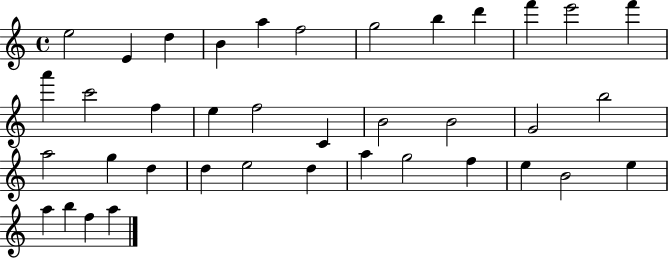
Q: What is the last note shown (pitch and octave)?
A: A5